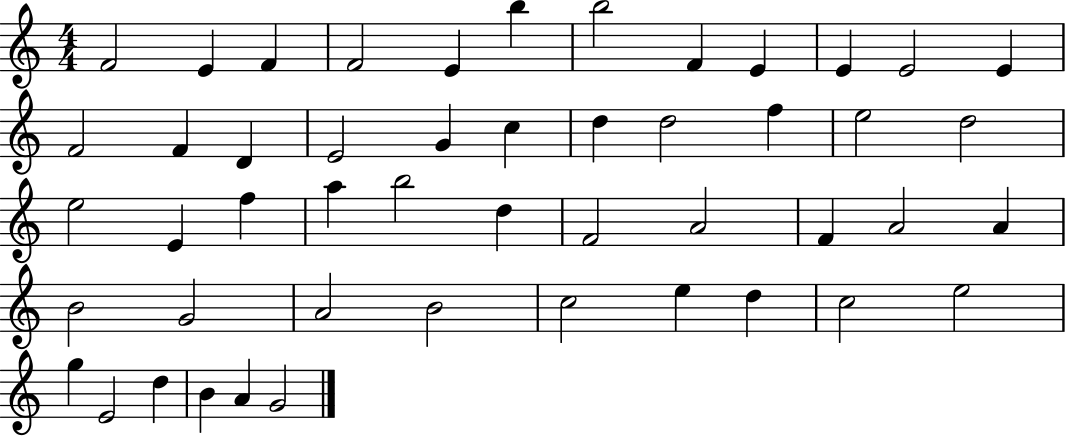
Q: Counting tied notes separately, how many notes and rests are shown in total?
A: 49